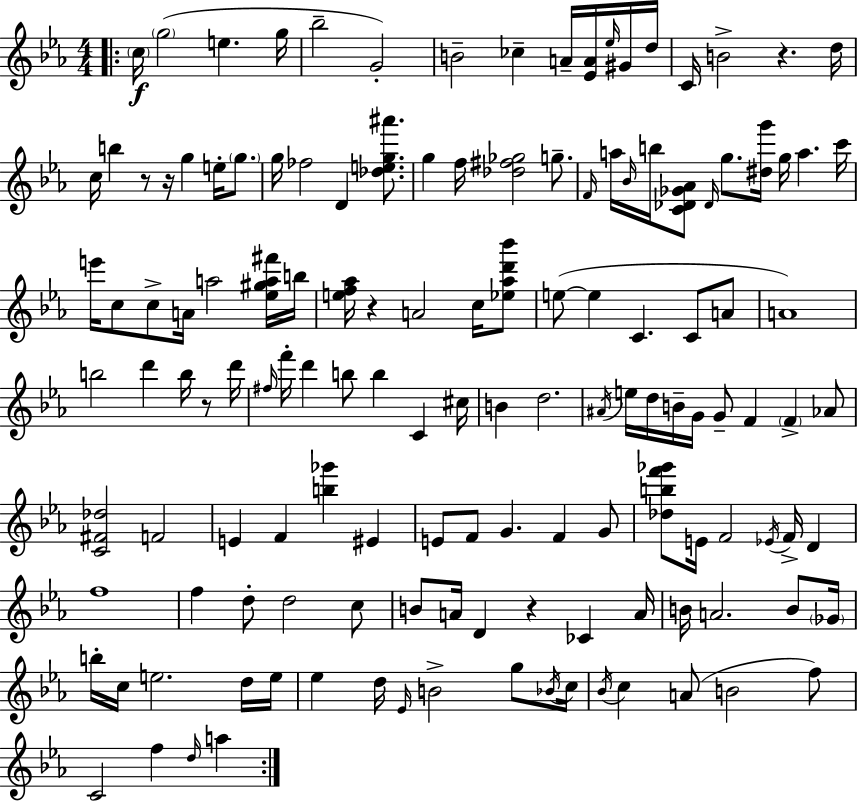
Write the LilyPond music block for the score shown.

{
  \clef treble
  \numericTimeSignature
  \time 4/4
  \key c \minor
  \repeat volta 2 { \bar ".|:" \parenthesize c''16\f \parenthesize g''2( e''4. g''16 | bes''2-- g'2-.) | b'2-- ces''4-- a'16-- <ees' a'>16 \grace { ees''16 } gis'16 d''16 | c'16 b'2-> r4. d''16 | \break c''16 b''4 r8 r16 g''4 e''16-. \parenthesize g''8. | g''16 fes''2 d'4 <des'' e'' g'' ais'''>8. | g''4 f''16 <des'' fis'' ges''>2 g''8.-- | \grace { f'16 } a''16 \grace { bes'16 } b''16 <c' des' ges' aes'>8 \grace { des'16 } g''8. <dis'' g'''>16 g''16 a''4. c'''16 | \break e'''16 c''8 c''8-> a'16 a''2 <ees'' gis'' a'' fis'''>16 b''16 | <e'' f'' aes''>16 r4 a'2 c''16 <ees'' aes'' d''' bes'''>8 | e''8~( e''4 c'4. c'8 a'8 | a'1) | \break b''2 d'''4 b''16 r8 d'''16 | \grace { fis''16 } f'''16-. d'''4 b''8 b''4 c'4 cis''16 | b'4 d''2. | \acciaccatura { ais'16 } e''16 d''16 b'16-- g'16 g'8-- f'4 \parenthesize f'4-> aes'8 | \break <c' fis' des''>2 f'2 | e'4 f'4 <b'' ges'''>4 eis'4 | e'8 f'8 g'4. f'4 g'8 | <des'' b'' f''' ges'''>8 e'16 f'2 \acciaccatura { ees'16 } f'16-> d'4 | \break f''1 | f''4 d''8-. d''2 c''8 | b'8 a'16 d'4 r4 ces'4 a'16 | b'16 a'2. b'8 \parenthesize ges'16 | \break b''16-. c''16 e''2. d''16 e''16 | ees''4 d''16 \grace { ees'16 } b'2-> g''8 \acciaccatura { bes'16 } c''16 | \acciaccatura { bes'16 } c''4 a'8( b'2 f''8) | c'2 f''4 \grace { d''16 } a''4 | \break }
}